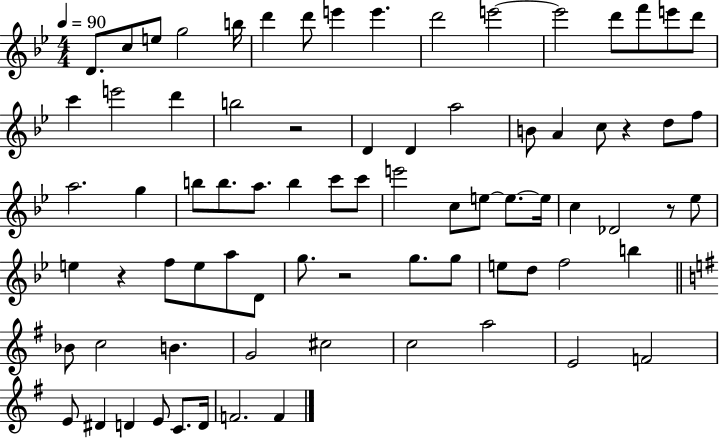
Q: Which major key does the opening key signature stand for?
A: Bb major